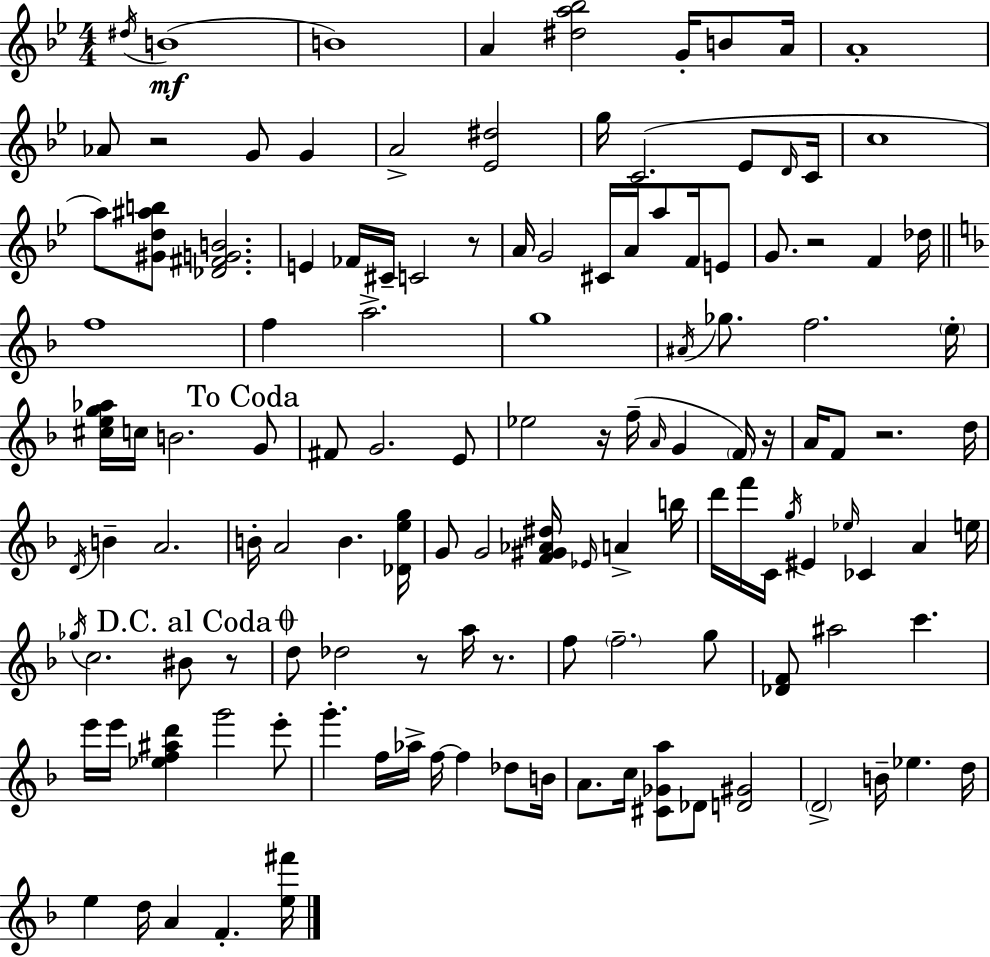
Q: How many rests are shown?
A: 9